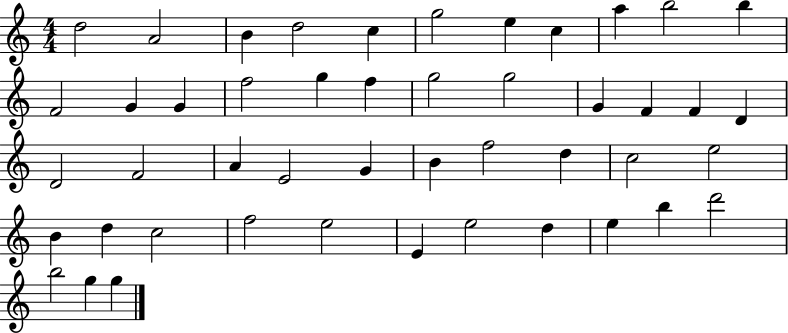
D5/h A4/h B4/q D5/h C5/q G5/h E5/q C5/q A5/q B5/h B5/q F4/h G4/q G4/q F5/h G5/q F5/q G5/h G5/h G4/q F4/q F4/q D4/q D4/h F4/h A4/q E4/h G4/q B4/q F5/h D5/q C5/h E5/h B4/q D5/q C5/h F5/h E5/h E4/q E5/h D5/q E5/q B5/q D6/h B5/h G5/q G5/q